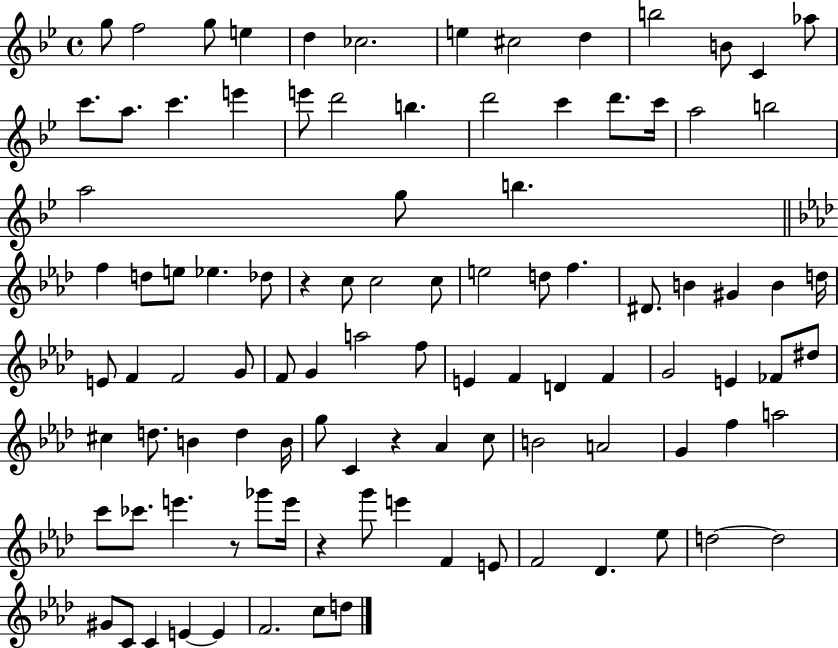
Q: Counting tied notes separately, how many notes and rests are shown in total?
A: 101